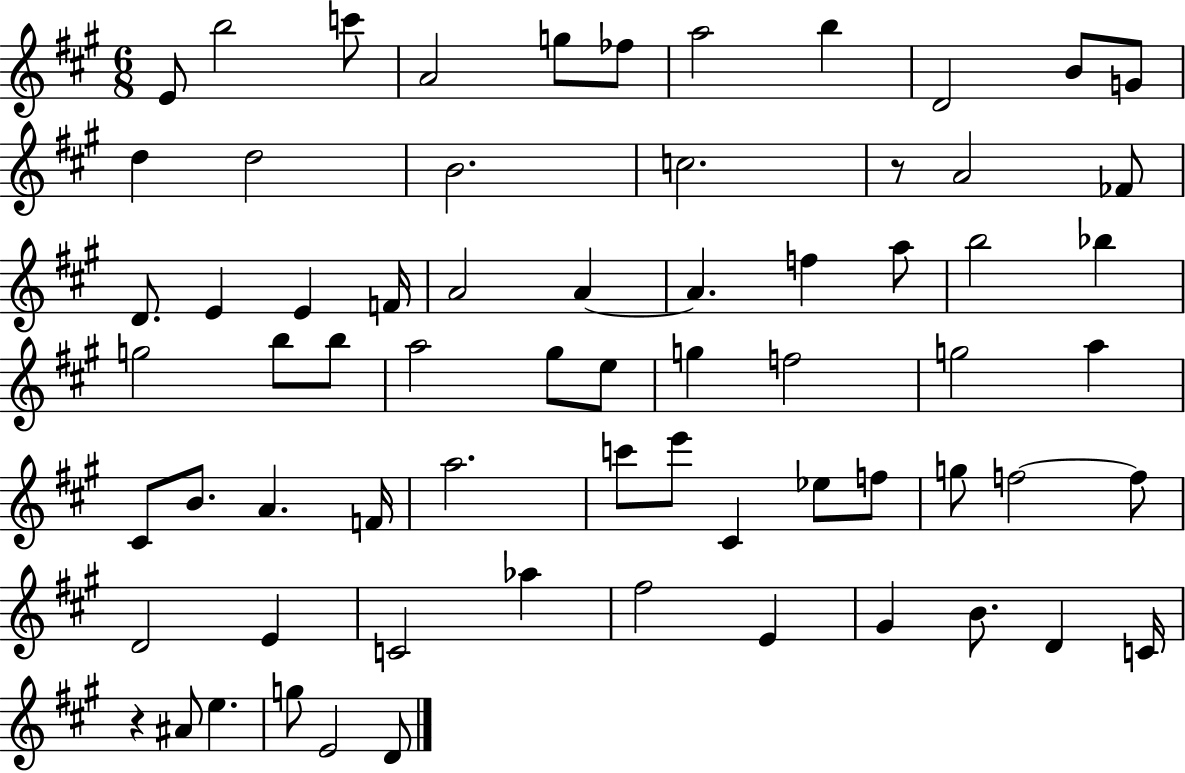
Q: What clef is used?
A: treble